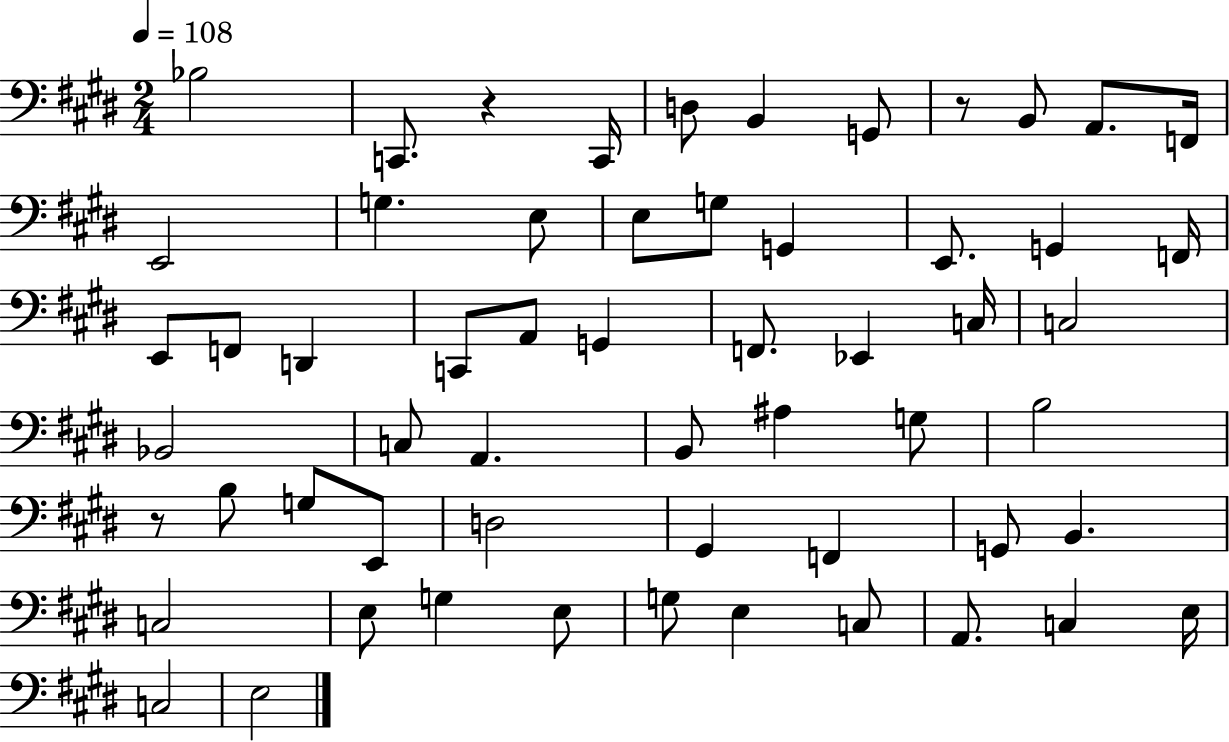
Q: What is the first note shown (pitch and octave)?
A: Bb3